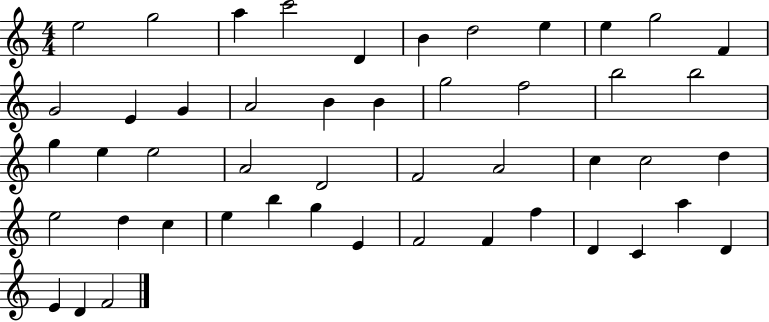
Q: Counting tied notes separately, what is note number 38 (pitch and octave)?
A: E4